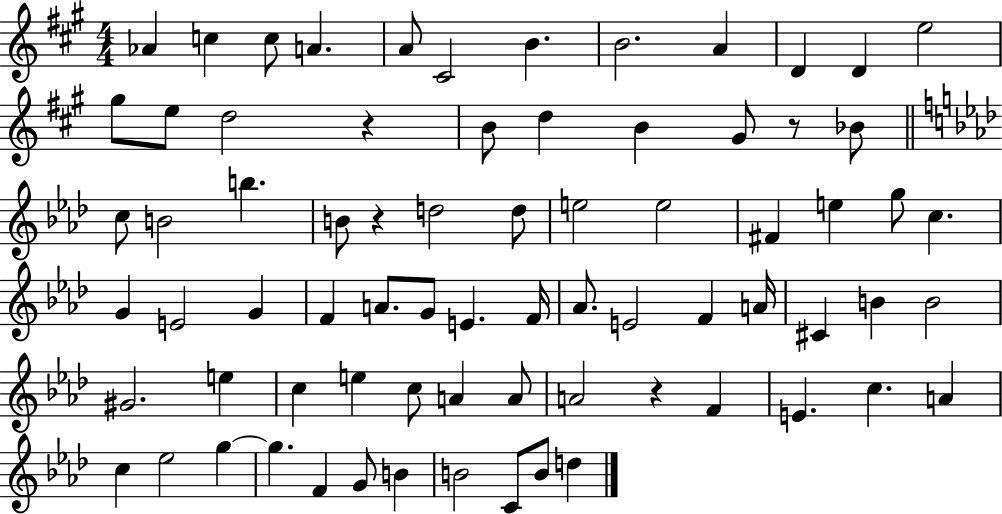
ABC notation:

X:1
T:
M:4/4
L:1/8
K:A
_A2 =c2 =c =A3 | A C4 B3 | B6 A2 | D2 D2 e4 |
g e d4 z2 | B d2 B2 G z _B ||
K:Ab
c =B4 =b3 | =B z2 =d4 =d | =e4 =e4 | ^F2 =e2 g c3 |
G2 =E4 G2 | F2 =A3/2 G =E3 F/2 | A3/2 =E4 F2 =A/2 | ^C2 =B2 =B4 |
^G6 =e2 | c2 =e2 c =A2 =A | =A4 z2 F2 | =E3 c3 =A2 |
c2 e4 g2- | g3 F2 G =B2 | =B4 C =B =d2 |]